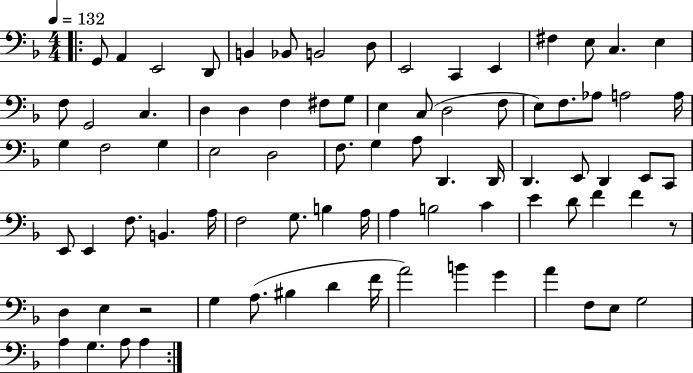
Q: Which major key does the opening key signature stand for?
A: F major